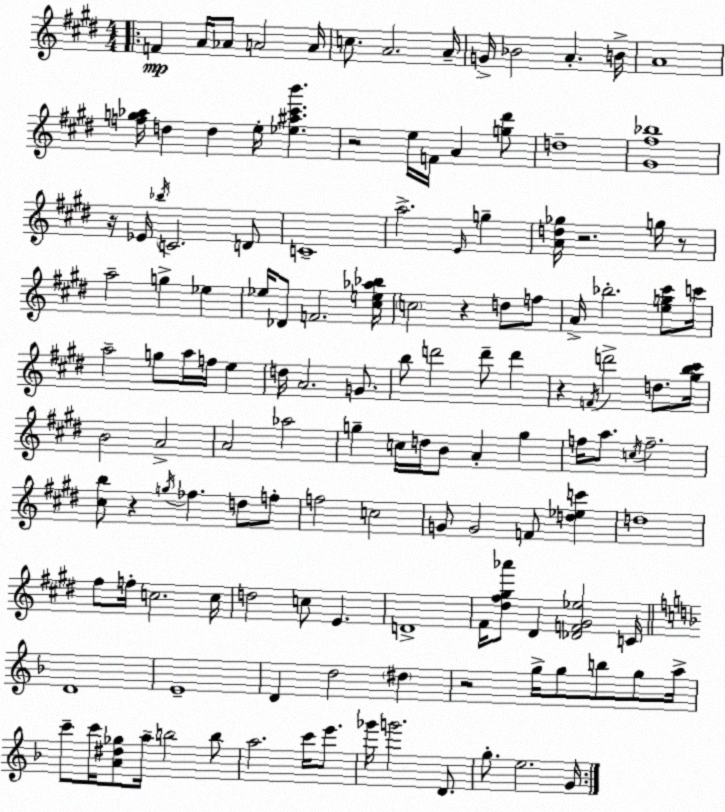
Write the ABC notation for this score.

X:1
T:
M:4/4
L:1/8
K:E
|: !mp!=F2 A/2 _A =A4 =A/2 | =c3/2 A6 !tenuto!A/2 | !accent!=G/2 _B4 .A3 !accent!=B/2 | A8 |
[=f=g_a]/2 =d2 =d2 .e/2 [_e^ac'b']3 | z4 e/2 =F/2 A2 [=gd'] | !tenuto!=d8 | [Gf_b]8 |
z/2 _E/2 {/_b/2} =C6 =D | !tenuto!=C8 | !accent!a6 {E/2} !tenuto!=g2 | [A=d_g]/2 z6 =g/2 z |
!tenuto!a4 !accent!=g2 _e2 | _e/2 _D =F6 [c=e_a_b]/2 | =c4 z2 =d =f | !accent!A/2 ._b6 [e=gc'] =c'/2 |
!tenuto!a4 =g a/2 =f/2 e2 | =d/2 A6 =G3/2 | b =d'4 !tenuto!=d' =d'2 | z2 {/=F/2} !accent!=d'4 =d3/2 [gbc']/2 |
B4 !accent!A4 | A4 _a4 | !tenuto!=g2 =c/2 =d/2 B .A2 =g2 | =f/2 a3/2 {/=c/2} !tenuto!=f6 |
[cb] z2 {/=g/2} _f3 =d .=f | =f4 =c4 | =G =G4 =F [=d_e=c']2 | =d8 |
f .=f/2 =c6 =c/2 | =d4 =c E3 | !accent!=D8 | F/2 [dfg_a'] D2 [_D=FG_e]4 =C/2 ||
K:F
D8 | !tenuto!E8 | D2 d4 ^d2 | z4 !accent!g/2 g =b g !accent!a/2 |
!tenuto!c' c'/2 [A^d_g] !tenuto!a/2 =b4 =b | a6 c'/2 e'3/2 | _g'/2 =g'6 D3/2 | .g3/2 e6 G/2 :|